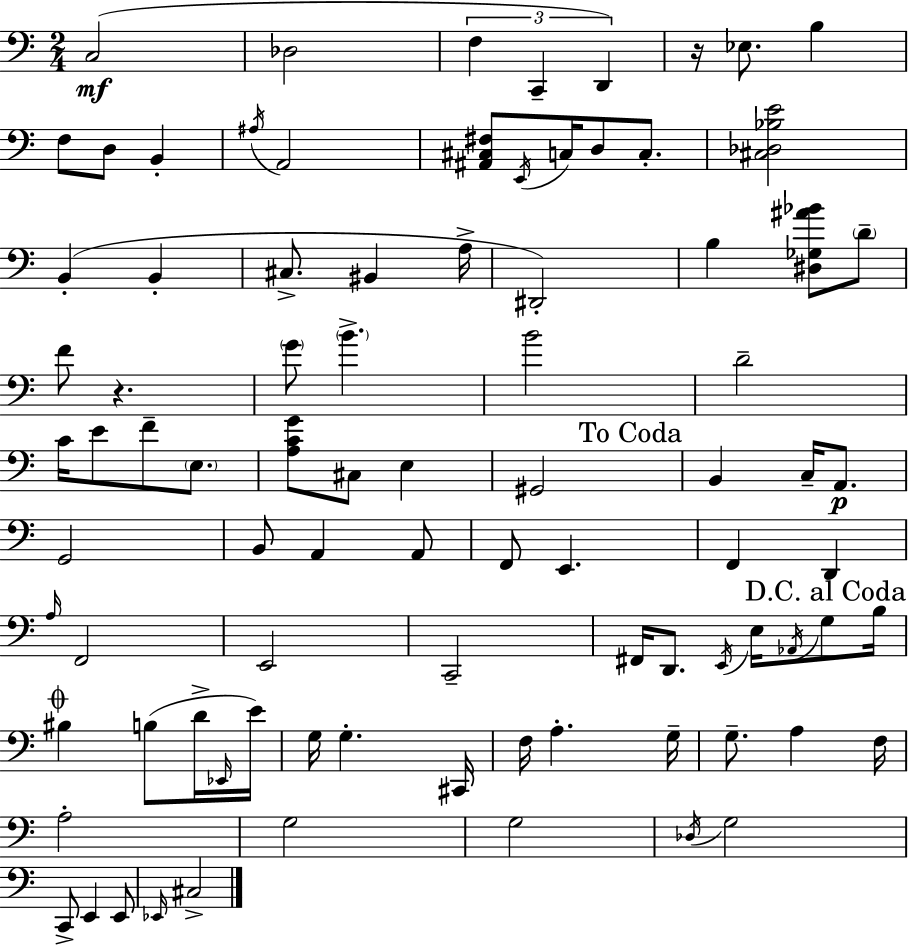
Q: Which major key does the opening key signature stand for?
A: C major